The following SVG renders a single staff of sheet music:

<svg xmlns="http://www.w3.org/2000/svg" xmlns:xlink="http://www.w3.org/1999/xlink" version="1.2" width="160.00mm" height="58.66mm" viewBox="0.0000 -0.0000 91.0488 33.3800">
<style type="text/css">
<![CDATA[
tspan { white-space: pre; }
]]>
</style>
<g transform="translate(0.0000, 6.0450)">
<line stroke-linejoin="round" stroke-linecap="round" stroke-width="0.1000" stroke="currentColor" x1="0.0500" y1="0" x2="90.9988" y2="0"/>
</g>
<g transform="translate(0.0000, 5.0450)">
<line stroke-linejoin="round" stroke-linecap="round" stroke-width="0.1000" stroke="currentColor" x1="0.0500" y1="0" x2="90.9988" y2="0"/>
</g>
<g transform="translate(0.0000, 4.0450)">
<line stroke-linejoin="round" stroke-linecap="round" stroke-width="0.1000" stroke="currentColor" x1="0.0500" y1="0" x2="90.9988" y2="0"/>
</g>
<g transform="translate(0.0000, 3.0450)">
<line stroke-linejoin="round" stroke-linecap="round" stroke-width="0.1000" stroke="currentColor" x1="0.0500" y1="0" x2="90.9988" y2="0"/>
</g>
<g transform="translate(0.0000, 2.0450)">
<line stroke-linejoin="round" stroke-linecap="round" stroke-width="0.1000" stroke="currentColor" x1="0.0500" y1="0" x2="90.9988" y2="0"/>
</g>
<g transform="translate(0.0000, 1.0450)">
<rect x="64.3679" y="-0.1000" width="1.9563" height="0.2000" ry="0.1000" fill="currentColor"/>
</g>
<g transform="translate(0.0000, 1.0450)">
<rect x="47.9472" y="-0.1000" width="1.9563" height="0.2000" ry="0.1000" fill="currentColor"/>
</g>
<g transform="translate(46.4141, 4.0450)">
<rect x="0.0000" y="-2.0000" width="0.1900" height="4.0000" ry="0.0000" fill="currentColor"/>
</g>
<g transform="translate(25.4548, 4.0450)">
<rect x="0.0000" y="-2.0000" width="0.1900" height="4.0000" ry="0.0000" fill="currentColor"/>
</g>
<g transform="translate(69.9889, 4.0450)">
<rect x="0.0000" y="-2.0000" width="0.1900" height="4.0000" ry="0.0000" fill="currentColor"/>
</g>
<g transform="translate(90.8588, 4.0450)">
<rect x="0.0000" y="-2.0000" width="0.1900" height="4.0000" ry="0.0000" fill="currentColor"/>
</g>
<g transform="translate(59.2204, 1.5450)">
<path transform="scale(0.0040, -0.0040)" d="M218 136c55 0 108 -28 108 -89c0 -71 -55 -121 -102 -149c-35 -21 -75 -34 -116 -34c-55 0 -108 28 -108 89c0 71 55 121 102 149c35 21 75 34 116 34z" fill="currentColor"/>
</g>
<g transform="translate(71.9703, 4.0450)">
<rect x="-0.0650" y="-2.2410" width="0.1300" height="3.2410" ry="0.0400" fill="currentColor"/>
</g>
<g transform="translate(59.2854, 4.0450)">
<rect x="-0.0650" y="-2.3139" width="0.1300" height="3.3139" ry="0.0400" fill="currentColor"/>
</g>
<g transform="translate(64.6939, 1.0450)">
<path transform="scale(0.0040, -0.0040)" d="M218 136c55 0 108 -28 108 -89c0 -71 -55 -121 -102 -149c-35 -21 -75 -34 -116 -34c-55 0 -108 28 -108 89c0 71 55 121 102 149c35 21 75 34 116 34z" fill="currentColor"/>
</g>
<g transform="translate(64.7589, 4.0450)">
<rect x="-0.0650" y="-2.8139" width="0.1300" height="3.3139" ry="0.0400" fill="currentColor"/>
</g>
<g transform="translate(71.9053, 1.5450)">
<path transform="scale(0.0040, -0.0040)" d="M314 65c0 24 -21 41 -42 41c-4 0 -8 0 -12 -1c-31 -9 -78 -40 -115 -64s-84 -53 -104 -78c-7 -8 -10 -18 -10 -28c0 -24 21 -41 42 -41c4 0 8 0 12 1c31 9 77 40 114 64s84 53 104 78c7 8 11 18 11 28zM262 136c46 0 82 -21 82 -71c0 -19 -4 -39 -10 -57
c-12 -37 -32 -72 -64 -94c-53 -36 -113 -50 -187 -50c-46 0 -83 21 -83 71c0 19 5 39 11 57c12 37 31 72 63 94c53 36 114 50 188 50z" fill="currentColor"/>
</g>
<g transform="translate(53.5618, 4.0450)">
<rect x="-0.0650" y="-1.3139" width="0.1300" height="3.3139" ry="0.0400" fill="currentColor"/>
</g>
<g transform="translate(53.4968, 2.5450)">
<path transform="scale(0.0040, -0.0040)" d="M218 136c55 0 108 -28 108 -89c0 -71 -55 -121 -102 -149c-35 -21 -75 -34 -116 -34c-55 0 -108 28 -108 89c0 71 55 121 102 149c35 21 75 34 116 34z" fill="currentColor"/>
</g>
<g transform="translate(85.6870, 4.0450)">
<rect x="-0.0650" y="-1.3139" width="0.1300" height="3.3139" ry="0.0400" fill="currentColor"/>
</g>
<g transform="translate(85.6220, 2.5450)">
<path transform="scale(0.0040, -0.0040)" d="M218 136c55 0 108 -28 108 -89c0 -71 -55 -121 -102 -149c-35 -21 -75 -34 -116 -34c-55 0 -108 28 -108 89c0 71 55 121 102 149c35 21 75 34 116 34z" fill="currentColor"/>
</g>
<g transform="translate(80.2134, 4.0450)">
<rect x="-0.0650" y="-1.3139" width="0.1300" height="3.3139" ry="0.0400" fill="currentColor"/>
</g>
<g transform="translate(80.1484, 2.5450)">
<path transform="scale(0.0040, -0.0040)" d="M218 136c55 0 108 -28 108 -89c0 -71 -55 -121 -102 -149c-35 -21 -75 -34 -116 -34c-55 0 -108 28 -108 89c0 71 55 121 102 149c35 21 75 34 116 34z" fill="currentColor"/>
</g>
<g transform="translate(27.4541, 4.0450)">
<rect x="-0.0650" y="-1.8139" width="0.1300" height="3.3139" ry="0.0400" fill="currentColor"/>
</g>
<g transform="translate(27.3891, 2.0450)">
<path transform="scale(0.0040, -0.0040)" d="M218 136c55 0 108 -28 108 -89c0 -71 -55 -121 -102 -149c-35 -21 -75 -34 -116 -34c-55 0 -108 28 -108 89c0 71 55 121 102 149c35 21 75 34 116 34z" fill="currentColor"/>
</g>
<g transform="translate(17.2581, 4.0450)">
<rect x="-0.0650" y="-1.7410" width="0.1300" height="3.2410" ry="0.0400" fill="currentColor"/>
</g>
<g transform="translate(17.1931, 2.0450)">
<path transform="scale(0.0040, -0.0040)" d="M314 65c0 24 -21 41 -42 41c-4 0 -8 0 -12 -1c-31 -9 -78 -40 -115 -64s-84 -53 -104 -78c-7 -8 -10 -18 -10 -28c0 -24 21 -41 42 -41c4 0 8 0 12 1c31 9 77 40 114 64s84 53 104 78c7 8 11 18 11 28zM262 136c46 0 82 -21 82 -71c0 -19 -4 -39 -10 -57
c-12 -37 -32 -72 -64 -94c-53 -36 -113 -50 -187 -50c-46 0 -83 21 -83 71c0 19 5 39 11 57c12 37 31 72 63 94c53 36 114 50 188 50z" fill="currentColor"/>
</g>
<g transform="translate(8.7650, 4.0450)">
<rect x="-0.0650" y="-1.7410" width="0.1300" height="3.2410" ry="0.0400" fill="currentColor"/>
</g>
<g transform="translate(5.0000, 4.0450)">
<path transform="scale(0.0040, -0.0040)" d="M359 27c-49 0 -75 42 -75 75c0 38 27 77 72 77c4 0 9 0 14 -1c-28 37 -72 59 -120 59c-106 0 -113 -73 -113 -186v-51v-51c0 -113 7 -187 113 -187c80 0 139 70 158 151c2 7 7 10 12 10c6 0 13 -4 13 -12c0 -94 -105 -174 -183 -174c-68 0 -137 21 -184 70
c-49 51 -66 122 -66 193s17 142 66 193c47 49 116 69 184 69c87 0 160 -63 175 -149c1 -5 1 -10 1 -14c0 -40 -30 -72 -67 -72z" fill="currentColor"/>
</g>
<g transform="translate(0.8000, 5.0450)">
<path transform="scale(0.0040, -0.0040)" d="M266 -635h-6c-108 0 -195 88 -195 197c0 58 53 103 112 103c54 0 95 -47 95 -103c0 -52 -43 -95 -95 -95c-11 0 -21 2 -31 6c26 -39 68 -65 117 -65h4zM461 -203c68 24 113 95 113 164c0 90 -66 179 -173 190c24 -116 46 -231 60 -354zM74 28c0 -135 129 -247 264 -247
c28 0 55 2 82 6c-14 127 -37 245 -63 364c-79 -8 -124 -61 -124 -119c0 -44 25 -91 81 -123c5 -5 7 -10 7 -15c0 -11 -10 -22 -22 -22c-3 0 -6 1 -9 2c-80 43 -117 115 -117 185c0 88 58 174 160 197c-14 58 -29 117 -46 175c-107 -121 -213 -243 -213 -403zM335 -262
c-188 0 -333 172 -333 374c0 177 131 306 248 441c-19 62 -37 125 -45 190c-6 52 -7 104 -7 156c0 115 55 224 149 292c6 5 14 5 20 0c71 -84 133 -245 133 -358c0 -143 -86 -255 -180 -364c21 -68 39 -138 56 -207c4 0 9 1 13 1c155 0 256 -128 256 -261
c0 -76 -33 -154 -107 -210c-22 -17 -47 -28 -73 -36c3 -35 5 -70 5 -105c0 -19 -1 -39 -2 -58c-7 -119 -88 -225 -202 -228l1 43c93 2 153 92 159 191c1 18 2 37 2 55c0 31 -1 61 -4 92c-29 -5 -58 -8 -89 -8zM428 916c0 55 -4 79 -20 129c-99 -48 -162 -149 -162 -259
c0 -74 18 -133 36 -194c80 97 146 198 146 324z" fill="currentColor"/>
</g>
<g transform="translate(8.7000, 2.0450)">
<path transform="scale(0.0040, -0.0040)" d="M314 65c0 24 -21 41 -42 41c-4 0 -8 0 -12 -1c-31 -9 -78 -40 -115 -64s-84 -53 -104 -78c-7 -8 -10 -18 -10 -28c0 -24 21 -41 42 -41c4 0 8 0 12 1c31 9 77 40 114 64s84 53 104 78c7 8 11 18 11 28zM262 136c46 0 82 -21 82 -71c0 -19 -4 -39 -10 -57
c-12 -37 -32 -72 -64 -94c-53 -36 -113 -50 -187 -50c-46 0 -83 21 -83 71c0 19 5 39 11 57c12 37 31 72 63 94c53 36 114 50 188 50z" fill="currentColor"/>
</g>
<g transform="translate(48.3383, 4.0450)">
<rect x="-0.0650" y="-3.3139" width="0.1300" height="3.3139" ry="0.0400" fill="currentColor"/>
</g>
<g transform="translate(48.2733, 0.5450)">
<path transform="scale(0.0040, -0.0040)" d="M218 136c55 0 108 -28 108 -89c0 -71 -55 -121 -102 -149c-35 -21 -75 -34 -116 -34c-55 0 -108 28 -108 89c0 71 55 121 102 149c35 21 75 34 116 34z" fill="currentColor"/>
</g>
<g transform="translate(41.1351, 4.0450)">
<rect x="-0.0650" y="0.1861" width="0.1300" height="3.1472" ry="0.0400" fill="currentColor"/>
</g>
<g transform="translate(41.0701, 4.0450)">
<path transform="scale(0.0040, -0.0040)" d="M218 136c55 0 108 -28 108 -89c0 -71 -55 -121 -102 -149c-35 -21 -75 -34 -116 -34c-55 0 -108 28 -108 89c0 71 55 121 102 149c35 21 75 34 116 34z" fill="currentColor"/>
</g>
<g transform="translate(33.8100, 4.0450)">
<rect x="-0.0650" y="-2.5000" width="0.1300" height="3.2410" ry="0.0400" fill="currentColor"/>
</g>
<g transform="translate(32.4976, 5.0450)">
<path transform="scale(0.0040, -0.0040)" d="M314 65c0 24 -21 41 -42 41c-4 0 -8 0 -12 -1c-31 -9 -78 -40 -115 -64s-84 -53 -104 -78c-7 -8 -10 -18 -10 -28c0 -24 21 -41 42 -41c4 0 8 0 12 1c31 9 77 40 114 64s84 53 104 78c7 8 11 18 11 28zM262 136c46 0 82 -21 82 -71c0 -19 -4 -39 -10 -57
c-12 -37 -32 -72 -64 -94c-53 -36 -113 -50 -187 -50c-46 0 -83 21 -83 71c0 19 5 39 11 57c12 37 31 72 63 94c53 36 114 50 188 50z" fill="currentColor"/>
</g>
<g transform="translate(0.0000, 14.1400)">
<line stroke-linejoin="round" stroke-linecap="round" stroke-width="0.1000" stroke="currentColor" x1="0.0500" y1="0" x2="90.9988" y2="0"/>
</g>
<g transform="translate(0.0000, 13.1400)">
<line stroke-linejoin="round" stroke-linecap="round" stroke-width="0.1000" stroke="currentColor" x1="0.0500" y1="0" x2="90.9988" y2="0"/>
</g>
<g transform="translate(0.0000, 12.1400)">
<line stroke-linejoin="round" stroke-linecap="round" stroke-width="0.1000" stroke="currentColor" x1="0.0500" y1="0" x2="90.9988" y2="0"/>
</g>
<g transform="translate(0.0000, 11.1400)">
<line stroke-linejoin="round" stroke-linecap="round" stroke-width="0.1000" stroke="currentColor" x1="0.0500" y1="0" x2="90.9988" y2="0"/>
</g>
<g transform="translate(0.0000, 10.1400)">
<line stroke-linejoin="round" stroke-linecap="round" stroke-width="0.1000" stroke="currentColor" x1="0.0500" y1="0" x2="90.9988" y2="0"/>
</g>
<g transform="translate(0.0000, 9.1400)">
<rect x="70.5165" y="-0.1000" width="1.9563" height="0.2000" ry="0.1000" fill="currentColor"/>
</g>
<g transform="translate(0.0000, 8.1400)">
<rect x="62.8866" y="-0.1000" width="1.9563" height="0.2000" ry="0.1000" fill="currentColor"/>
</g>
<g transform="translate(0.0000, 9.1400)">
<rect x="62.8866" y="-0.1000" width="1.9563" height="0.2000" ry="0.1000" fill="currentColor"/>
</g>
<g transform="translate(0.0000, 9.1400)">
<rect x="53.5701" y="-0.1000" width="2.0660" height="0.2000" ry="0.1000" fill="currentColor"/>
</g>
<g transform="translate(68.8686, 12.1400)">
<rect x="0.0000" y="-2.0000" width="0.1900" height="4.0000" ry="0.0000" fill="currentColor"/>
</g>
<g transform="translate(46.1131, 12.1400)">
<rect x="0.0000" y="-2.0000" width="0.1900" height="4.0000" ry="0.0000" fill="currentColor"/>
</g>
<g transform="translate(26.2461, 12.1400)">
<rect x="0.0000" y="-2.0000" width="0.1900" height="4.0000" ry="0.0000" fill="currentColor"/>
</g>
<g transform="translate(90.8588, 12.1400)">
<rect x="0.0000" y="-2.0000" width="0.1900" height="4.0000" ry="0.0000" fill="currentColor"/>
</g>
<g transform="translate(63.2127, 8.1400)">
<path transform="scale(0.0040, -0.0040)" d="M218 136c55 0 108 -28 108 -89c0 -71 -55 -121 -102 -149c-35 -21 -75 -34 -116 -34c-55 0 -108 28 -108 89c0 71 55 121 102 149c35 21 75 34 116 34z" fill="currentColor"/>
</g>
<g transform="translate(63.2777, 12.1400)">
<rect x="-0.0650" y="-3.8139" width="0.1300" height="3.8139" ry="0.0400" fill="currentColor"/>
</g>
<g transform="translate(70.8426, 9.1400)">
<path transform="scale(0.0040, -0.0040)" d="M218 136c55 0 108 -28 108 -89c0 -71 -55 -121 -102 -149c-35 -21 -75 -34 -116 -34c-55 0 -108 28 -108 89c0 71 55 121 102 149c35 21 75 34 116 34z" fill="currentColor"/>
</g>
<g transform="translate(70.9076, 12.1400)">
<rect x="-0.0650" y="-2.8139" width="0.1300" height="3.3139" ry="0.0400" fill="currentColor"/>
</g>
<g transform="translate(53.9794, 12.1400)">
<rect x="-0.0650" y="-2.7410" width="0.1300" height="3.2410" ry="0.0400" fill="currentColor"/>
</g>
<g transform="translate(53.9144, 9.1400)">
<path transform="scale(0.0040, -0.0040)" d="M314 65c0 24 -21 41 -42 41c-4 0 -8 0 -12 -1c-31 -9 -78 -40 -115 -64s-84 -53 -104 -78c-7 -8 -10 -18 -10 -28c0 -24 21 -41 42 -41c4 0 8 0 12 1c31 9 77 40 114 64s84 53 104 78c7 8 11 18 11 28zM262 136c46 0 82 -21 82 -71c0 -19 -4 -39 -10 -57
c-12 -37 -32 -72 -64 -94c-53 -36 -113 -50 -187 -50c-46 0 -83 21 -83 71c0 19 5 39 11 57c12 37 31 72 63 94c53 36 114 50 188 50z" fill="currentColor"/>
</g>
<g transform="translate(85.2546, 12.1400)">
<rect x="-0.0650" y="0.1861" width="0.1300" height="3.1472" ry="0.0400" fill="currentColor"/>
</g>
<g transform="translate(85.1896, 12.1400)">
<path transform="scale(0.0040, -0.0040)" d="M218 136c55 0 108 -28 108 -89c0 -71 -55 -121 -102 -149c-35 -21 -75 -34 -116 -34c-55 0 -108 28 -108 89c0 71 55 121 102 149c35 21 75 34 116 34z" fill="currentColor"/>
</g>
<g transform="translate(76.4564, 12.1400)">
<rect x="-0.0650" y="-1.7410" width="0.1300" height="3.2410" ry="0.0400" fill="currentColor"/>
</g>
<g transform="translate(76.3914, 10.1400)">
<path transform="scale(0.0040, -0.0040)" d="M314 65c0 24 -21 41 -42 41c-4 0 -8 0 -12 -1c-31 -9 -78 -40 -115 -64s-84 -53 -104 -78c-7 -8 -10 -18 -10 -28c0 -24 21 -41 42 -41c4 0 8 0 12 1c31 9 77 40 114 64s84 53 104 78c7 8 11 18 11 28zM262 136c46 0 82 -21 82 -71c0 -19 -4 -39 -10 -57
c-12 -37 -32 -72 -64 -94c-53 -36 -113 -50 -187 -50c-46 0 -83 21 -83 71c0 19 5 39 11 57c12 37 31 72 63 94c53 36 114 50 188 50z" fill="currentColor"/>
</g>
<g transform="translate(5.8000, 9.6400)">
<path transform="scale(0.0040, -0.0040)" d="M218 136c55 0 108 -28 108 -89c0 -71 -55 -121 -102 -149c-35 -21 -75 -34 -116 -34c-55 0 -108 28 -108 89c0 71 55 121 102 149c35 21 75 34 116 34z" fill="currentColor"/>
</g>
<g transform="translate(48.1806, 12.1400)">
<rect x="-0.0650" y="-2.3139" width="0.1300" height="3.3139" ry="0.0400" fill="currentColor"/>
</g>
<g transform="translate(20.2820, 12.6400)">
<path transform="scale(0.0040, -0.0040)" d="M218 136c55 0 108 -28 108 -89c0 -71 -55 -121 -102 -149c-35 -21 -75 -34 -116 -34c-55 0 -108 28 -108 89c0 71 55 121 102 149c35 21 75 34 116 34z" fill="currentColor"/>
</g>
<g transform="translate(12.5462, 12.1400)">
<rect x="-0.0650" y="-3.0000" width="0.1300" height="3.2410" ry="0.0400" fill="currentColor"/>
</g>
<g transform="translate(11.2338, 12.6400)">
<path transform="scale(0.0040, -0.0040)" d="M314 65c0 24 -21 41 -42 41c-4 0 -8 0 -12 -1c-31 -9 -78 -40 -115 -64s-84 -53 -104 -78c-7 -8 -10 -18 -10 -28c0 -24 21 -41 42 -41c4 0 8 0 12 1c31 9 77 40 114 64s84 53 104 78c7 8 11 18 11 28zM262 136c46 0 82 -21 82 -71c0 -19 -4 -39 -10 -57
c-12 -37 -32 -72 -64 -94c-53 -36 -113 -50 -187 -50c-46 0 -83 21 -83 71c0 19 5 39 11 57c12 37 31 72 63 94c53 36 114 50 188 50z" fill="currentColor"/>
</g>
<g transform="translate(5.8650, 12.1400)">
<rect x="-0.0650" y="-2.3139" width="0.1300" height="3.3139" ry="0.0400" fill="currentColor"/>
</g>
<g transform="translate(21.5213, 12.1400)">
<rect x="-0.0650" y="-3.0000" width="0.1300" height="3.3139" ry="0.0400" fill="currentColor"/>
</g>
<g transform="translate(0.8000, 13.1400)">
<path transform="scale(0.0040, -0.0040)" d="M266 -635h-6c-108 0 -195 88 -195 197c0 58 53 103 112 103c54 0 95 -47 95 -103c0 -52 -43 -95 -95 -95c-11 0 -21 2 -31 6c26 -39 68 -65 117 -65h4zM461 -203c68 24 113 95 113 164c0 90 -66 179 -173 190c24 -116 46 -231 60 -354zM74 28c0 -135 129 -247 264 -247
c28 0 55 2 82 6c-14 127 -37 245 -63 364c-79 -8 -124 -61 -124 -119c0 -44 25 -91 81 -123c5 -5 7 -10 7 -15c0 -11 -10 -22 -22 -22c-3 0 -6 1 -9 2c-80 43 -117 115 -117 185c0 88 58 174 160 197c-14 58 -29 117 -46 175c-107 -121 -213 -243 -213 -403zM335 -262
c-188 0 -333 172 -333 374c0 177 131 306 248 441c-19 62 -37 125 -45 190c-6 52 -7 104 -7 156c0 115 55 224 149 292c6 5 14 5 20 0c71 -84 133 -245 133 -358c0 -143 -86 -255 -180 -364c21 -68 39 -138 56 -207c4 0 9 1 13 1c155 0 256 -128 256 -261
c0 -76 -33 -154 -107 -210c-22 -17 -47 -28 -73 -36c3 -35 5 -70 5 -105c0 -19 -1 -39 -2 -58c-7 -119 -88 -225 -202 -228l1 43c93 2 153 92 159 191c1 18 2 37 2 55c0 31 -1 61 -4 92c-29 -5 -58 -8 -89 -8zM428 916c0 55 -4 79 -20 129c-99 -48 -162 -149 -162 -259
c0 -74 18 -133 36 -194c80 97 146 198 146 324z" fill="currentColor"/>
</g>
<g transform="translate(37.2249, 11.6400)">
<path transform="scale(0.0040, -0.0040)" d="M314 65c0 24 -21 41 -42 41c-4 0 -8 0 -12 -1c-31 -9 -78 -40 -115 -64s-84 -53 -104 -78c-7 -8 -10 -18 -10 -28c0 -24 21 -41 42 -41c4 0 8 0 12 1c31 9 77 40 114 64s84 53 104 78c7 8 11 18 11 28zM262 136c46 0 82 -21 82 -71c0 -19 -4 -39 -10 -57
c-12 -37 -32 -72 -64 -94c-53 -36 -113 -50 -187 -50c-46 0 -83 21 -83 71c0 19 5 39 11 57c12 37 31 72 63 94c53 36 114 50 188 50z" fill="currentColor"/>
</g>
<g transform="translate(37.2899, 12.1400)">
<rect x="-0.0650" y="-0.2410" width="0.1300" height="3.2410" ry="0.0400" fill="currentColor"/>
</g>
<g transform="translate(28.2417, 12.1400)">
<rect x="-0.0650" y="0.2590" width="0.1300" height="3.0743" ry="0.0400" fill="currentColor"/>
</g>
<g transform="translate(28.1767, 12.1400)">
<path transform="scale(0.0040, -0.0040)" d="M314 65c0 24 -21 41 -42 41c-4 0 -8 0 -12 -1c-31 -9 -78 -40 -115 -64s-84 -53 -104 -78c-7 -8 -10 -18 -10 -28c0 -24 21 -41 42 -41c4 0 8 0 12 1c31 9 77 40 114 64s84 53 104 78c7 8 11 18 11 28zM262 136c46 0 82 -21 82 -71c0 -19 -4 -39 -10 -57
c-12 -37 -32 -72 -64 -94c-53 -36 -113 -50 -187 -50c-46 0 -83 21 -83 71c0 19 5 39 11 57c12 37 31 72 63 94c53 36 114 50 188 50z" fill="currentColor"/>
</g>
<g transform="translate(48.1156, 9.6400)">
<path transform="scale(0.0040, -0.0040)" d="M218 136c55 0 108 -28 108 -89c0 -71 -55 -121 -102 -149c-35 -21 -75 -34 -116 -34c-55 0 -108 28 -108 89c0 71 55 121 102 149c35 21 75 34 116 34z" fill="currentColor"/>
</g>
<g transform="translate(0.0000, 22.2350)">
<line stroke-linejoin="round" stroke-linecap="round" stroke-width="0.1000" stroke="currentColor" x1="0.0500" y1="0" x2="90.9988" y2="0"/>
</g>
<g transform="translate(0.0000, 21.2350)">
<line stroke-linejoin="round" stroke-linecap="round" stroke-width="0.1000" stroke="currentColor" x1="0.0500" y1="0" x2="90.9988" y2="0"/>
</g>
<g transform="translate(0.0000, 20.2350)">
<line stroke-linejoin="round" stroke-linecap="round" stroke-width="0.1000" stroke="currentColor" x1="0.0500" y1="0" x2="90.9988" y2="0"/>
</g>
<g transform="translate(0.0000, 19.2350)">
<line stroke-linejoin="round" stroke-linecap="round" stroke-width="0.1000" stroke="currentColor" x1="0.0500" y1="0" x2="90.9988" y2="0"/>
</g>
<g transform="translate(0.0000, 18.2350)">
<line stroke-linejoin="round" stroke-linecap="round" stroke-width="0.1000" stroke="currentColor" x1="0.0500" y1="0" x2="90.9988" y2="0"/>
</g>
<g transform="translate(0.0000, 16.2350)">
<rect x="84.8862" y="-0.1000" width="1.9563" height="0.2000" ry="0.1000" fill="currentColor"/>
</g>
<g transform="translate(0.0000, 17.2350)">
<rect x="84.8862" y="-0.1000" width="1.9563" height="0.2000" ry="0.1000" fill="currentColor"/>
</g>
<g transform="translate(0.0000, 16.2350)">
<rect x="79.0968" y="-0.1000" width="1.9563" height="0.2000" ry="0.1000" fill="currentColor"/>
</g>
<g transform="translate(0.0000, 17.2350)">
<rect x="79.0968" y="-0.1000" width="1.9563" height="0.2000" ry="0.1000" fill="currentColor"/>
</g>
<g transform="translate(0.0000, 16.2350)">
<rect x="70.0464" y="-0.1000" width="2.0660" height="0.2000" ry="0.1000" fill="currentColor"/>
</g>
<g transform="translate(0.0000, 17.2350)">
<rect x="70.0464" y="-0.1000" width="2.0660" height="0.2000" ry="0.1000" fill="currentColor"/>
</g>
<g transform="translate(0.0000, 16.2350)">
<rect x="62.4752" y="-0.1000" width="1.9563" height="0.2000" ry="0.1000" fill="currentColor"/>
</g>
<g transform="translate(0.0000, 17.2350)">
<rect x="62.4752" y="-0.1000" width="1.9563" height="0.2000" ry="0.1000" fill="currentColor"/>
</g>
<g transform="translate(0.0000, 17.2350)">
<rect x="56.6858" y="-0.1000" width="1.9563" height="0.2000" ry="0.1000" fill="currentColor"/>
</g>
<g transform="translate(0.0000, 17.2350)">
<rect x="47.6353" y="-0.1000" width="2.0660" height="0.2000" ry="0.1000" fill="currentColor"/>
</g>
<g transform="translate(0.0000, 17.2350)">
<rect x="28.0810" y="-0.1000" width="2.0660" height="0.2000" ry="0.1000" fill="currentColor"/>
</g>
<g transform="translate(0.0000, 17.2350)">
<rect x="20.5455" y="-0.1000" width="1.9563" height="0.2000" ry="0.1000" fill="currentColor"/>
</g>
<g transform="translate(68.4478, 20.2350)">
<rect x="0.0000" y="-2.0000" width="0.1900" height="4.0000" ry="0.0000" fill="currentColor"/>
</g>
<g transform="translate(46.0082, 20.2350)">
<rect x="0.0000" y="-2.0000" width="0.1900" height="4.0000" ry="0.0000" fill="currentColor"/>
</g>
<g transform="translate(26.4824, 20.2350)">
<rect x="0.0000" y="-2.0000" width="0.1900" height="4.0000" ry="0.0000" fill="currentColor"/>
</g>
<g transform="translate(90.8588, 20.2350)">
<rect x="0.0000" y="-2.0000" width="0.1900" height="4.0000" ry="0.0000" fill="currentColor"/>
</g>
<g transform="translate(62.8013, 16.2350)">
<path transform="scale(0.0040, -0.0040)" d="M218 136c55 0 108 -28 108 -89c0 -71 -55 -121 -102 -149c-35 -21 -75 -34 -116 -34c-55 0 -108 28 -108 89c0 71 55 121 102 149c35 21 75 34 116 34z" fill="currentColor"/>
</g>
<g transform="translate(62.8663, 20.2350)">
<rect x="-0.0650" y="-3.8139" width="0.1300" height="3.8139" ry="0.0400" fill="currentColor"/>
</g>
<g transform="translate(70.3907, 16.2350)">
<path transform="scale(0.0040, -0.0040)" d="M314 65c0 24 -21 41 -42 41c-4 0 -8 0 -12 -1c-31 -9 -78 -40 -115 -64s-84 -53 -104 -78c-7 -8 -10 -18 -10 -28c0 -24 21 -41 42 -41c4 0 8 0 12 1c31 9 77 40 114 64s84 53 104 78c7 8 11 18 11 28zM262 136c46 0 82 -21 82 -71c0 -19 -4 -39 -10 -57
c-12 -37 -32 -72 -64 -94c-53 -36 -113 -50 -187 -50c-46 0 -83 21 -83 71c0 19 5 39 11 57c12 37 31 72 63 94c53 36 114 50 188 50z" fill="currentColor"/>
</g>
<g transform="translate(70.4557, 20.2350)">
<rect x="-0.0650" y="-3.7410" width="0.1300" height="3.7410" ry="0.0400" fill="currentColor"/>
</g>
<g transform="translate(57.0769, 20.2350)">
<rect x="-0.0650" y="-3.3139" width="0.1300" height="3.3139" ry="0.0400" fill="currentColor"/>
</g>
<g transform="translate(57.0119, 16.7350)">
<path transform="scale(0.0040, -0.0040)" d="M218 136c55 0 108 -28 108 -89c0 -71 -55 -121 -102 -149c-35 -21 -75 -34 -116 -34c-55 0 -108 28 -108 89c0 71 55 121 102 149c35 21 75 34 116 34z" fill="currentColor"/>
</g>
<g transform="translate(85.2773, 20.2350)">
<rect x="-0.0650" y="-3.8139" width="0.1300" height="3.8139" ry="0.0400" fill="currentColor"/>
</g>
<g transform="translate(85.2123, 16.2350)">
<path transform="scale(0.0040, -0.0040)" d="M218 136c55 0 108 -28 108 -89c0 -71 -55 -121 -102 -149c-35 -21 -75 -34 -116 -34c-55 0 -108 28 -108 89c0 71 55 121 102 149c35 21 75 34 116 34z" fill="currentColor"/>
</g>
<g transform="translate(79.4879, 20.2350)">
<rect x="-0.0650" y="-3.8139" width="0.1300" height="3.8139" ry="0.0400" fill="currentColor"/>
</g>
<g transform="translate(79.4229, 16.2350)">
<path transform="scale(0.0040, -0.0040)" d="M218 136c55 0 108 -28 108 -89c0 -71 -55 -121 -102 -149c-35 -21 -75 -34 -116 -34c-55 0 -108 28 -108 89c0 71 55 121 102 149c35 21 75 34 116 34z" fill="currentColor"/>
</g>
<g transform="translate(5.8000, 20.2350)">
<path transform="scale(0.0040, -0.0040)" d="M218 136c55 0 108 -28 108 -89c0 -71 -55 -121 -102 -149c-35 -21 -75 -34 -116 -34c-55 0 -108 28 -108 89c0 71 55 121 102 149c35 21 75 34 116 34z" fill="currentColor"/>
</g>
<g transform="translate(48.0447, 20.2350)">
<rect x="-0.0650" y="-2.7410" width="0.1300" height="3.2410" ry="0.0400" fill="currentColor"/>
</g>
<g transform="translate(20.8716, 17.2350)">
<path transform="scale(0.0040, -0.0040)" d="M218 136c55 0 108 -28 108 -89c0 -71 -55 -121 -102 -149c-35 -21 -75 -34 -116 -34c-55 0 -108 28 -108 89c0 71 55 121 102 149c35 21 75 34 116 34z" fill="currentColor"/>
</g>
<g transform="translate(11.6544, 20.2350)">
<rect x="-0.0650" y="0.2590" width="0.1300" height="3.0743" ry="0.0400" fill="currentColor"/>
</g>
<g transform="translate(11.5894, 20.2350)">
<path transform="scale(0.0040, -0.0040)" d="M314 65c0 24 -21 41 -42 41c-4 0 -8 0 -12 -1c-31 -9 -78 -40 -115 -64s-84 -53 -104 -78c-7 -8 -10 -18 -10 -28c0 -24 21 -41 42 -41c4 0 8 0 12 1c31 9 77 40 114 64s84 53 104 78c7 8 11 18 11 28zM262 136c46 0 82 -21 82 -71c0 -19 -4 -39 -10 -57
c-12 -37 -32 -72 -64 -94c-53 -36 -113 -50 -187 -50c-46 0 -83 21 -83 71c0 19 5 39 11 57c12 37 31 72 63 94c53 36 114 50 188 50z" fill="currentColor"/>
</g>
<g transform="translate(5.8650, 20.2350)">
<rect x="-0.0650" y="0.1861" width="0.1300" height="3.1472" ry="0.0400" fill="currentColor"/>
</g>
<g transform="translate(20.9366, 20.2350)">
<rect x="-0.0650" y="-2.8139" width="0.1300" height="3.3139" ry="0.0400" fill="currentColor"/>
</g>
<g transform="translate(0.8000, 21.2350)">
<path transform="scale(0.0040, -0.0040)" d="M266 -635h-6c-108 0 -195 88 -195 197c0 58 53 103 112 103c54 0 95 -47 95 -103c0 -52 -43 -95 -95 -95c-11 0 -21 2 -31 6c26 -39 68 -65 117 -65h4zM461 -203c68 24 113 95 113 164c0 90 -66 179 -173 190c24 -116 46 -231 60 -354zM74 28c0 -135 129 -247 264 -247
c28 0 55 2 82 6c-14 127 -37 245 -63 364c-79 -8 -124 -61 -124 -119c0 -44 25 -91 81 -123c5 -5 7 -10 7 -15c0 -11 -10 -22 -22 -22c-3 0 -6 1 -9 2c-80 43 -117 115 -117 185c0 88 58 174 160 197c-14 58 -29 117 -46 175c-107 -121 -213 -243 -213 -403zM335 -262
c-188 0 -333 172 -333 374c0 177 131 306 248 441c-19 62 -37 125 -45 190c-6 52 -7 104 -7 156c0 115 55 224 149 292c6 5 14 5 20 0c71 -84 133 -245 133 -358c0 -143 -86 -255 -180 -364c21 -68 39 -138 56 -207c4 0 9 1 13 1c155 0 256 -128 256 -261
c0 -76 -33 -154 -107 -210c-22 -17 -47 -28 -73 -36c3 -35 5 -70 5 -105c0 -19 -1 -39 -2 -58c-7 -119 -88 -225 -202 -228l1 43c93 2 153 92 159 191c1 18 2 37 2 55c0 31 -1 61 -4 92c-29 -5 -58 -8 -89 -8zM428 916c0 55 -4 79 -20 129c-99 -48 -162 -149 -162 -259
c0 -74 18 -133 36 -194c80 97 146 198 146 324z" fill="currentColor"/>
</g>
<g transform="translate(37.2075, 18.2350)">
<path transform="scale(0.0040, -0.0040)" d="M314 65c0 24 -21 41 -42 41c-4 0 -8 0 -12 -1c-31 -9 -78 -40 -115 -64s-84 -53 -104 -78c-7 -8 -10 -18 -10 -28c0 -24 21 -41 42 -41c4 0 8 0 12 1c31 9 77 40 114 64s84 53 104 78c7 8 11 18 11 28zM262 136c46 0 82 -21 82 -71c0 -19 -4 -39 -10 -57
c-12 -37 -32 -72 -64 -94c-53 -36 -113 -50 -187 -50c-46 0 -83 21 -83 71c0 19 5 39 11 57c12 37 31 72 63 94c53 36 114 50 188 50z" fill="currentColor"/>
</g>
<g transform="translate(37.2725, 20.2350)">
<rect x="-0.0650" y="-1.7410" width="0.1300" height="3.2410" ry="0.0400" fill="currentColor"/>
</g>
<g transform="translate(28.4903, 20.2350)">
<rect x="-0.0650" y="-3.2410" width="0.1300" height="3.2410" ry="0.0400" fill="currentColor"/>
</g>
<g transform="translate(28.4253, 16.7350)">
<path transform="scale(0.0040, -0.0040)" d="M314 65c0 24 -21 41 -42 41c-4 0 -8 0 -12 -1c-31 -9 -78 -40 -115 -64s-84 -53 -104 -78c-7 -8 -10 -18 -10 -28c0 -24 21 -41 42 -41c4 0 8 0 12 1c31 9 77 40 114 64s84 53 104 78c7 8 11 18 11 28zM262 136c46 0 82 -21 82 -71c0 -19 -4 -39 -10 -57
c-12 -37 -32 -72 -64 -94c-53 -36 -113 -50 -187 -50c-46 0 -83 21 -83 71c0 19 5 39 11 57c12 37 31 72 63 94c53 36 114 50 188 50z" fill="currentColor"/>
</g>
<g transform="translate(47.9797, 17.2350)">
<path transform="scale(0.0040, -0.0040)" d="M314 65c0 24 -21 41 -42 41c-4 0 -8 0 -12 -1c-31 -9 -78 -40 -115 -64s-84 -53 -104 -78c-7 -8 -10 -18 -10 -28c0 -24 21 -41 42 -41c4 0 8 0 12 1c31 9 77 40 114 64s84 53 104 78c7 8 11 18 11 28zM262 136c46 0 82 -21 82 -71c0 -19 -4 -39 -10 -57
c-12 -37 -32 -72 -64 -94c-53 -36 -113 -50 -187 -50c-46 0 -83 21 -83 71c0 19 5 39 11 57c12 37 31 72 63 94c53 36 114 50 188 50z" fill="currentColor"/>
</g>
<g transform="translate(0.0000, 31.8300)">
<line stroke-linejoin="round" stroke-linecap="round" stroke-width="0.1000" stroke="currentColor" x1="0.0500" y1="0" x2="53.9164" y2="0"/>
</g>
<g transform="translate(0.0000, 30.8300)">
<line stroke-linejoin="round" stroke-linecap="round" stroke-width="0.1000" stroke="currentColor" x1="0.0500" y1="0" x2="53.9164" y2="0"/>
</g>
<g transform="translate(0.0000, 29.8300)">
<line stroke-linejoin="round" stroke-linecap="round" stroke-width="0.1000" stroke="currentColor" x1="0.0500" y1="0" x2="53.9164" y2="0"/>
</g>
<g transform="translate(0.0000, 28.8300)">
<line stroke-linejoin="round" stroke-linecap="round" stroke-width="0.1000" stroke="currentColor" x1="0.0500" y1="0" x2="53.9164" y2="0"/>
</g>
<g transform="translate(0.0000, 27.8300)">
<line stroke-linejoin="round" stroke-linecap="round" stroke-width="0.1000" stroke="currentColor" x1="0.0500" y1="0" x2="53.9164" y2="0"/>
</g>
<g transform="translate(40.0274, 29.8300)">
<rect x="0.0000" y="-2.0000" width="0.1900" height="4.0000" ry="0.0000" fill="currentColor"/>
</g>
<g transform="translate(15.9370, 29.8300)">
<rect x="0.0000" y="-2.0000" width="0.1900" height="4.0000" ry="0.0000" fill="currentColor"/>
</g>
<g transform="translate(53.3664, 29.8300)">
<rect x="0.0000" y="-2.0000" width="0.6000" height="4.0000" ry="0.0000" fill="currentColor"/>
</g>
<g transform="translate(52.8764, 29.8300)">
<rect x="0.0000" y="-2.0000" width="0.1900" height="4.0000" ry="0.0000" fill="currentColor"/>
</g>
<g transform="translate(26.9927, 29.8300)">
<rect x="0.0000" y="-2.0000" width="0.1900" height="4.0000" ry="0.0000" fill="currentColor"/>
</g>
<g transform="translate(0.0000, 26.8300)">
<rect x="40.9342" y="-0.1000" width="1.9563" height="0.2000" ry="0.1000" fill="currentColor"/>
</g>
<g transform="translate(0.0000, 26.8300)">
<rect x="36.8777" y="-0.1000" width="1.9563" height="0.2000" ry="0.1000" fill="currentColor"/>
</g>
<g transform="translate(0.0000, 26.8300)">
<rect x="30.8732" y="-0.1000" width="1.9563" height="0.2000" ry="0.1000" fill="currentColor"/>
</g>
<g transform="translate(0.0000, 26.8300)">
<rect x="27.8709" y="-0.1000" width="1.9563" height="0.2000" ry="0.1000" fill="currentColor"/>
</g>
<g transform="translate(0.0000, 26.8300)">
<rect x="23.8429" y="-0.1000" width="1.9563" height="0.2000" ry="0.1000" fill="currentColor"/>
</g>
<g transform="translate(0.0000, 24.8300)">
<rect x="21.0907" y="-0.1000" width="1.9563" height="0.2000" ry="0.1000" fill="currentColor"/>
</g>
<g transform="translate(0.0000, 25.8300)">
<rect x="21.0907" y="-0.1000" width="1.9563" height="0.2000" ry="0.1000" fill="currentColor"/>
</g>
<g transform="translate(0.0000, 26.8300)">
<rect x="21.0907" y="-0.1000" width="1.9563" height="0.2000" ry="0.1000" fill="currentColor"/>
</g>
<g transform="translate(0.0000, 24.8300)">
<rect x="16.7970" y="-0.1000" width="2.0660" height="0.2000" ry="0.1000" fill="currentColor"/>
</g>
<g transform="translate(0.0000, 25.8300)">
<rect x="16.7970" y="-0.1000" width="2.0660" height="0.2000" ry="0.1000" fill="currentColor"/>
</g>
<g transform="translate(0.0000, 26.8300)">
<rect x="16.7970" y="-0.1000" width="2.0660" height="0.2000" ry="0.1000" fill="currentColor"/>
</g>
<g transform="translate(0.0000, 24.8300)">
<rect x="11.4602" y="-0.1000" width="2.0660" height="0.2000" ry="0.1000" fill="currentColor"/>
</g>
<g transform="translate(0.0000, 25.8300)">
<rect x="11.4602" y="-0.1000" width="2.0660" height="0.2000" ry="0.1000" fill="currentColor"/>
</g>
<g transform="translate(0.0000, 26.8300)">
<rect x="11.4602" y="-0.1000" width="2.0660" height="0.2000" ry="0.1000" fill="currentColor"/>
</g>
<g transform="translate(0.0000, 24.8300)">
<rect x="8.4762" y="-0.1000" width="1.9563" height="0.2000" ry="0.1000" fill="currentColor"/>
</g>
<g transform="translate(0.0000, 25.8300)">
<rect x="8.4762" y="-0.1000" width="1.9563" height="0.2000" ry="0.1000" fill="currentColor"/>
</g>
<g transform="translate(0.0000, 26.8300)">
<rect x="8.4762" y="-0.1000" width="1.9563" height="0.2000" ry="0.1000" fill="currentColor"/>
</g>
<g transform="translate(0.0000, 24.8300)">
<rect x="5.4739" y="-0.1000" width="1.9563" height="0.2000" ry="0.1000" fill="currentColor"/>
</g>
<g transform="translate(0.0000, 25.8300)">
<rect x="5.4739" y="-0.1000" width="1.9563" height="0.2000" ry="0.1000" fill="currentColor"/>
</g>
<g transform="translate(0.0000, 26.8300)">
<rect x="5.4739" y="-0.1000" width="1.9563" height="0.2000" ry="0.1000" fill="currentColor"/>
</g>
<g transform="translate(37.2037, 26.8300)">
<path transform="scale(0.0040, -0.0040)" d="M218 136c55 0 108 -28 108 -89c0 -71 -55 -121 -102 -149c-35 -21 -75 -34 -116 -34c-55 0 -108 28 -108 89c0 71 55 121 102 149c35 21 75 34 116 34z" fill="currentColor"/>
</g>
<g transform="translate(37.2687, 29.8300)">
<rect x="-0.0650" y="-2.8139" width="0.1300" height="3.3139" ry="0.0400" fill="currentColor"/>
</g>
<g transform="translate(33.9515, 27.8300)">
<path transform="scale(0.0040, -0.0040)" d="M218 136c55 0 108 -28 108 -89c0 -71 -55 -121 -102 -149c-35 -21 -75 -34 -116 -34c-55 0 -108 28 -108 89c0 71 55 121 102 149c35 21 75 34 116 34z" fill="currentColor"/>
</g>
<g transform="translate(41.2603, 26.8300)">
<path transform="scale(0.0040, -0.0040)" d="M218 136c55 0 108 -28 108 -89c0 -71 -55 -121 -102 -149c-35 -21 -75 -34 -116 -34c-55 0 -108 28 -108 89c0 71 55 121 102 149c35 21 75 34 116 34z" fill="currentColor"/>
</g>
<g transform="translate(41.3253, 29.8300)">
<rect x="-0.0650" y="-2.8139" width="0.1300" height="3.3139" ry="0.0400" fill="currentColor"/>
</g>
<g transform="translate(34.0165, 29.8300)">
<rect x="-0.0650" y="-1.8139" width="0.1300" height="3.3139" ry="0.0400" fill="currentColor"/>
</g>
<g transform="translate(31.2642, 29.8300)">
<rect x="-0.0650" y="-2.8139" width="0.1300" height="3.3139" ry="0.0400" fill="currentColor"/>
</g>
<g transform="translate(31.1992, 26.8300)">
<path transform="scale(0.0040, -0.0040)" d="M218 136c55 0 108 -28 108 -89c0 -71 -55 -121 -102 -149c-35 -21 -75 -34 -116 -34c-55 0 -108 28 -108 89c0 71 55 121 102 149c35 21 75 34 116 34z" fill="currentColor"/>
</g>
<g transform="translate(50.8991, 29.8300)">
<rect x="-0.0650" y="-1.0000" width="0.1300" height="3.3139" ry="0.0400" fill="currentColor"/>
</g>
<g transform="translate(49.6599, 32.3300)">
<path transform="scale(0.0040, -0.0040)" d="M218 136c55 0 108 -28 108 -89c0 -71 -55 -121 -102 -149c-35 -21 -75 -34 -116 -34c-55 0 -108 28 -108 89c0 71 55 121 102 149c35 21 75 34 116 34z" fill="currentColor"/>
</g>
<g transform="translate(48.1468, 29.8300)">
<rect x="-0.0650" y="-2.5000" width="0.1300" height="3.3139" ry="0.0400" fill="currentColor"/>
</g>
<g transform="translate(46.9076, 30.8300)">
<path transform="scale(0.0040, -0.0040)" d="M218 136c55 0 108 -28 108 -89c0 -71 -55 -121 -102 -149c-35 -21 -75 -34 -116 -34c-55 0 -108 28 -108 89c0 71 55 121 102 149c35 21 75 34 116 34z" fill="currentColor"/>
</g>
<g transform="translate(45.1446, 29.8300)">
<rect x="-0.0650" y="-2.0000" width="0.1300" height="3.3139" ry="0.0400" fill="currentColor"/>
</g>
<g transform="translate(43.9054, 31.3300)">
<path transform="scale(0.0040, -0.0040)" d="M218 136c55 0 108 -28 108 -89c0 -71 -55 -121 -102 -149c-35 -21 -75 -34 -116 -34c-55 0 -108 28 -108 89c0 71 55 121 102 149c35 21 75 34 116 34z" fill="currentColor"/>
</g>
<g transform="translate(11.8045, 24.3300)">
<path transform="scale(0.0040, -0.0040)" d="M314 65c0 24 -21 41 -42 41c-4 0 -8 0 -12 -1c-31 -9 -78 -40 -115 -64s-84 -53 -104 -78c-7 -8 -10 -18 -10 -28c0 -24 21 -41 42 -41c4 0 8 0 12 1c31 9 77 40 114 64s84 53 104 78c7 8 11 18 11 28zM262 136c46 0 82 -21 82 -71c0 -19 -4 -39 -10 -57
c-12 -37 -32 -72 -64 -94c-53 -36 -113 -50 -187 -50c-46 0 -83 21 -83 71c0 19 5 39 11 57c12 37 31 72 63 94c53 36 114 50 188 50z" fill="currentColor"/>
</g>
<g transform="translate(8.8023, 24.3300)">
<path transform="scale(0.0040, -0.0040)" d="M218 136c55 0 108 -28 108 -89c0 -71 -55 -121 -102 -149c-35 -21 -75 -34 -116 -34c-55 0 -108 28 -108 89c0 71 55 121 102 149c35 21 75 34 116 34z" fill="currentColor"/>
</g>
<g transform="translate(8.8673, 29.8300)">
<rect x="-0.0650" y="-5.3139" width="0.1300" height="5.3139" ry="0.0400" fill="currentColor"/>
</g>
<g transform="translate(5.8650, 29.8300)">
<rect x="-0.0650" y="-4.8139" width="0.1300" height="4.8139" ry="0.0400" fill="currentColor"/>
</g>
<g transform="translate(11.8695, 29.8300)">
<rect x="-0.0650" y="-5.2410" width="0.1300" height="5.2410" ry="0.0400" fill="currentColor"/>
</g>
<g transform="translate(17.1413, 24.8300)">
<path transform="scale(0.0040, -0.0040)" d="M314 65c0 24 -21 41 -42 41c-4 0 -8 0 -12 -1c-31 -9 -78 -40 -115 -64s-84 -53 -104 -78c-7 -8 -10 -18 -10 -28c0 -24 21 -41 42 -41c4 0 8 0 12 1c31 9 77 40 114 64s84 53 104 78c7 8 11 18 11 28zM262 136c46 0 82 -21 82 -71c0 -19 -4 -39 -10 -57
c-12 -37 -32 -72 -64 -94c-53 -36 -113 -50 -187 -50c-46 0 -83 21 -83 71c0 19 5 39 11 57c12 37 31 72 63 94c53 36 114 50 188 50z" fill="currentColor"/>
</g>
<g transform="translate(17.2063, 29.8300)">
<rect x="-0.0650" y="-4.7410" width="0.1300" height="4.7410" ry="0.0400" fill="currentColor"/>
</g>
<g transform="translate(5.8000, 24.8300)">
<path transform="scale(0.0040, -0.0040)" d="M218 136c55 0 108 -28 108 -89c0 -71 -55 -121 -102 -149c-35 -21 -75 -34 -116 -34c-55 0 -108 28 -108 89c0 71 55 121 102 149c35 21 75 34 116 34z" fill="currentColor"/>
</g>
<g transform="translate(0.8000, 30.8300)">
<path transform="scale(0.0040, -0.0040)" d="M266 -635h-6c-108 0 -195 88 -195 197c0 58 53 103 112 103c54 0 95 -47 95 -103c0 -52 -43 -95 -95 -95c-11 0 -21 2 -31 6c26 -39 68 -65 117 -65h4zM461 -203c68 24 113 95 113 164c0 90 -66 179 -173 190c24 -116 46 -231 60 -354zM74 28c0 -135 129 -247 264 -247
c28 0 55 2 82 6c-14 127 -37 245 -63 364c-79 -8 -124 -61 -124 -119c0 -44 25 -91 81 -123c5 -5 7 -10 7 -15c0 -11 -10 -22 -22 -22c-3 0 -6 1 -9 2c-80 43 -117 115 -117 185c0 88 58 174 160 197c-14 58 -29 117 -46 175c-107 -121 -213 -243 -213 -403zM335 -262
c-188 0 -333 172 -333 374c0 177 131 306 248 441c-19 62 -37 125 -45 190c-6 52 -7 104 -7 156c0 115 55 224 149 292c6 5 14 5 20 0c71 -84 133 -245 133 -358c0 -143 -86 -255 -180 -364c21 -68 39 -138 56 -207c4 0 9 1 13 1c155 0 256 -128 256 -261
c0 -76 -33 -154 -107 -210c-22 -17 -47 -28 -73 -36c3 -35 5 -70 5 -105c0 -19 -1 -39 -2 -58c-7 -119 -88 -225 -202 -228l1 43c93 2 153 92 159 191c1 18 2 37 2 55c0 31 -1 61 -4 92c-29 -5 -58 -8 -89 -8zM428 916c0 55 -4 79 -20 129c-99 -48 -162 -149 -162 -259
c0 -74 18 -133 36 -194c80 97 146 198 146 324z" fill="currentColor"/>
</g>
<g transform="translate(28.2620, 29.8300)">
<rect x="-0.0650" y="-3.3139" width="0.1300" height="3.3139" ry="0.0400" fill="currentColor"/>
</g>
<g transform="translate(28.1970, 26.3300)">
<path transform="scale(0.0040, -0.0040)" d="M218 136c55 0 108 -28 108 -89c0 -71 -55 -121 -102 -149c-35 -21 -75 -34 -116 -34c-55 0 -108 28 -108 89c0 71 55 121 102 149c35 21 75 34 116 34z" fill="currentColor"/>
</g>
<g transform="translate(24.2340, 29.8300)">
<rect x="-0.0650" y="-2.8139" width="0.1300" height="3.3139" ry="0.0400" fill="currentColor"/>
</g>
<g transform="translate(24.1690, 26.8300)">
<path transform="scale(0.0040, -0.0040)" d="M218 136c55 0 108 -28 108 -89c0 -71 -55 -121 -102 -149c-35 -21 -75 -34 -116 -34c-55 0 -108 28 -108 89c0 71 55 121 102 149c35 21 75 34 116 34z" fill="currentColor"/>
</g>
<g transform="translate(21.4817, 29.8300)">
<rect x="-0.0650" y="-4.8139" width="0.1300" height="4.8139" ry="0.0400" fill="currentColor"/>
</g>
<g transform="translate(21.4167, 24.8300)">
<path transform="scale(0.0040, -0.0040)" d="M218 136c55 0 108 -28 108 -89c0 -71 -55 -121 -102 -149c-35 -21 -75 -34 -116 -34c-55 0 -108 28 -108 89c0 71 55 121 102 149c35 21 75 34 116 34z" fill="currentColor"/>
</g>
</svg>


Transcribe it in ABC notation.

X:1
T:
M:C
L:1/8
K:C
f4 f4 | f2 G4 B2 | b2 e2 g2 a2 | g4 e2 e2 |
g2 A4 A2 | B4 c4 | g2 a4 c'2 | a2 f4 B2 |
B2 B4 a2 | b4 f4 | a4 b2 c'2 | c'4 c'2 c'2 |
e'2 f'2 f'4 | e'4 e'2 a2 | b2 a2 f2 a2 | a2 F2 G2 D2 |]